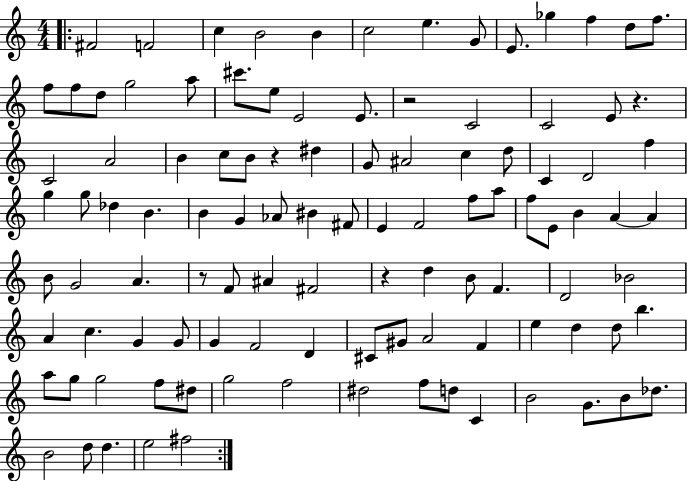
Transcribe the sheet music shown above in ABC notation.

X:1
T:
M:4/4
L:1/8
K:C
|: ^F4 =F4 | c2 B4 B2 | c4 e3 G | E3/2 _g2 f2 d f3/2 |
f f d g4 a | ^c'3/2 e E4 E3/2 | z4 C4 | C4 E z3 |
C4 A4 | B2 c B z2 ^d2 | G ^A4 c2 d | C2 D4 f2 |
g2 g _d2 B3 | B2 G2 _A ^B2 ^F | E2 F4 f a | f E B2 A2- A2 |
B G4 A3 | z F ^A2 ^F4 | z2 d2 B F3 | D4 _B4 |
A2 c3 G2 G | G2 F4 D2 | ^C ^G A4 F2 | e2 d2 d b3 |
a g g4 f ^d | g4 f4 | ^d4 f =d C2 | B4 G3/2 B _d3/2 |
B4 d d3 | e4 ^f4 :|